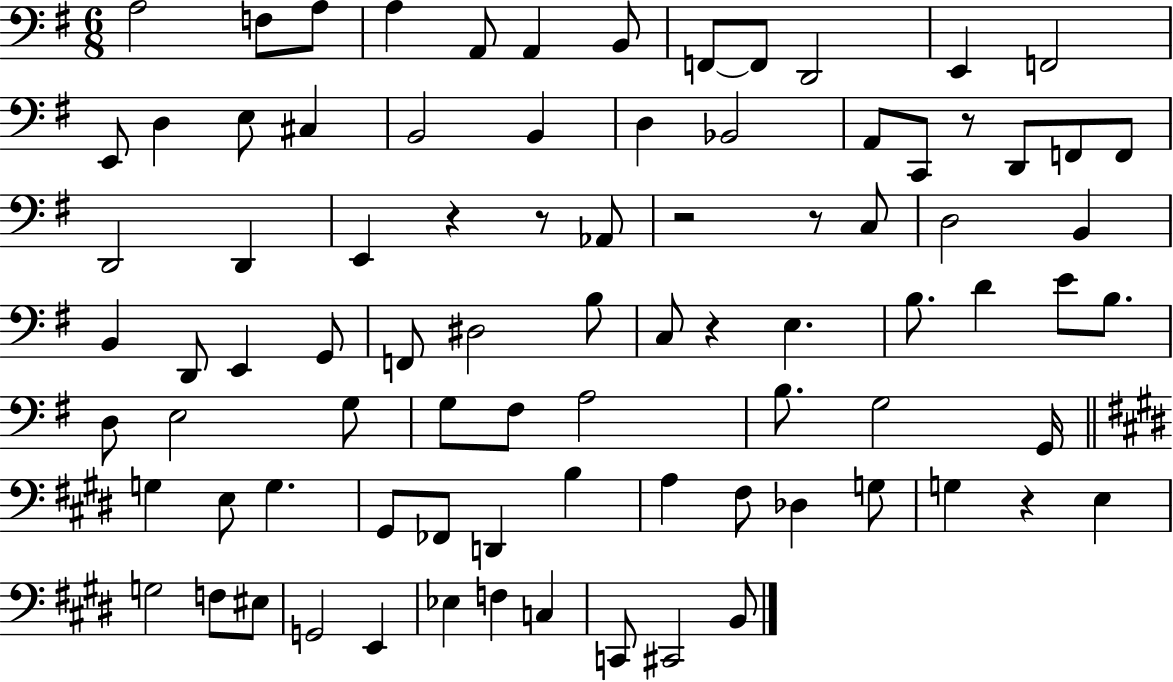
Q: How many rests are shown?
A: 7